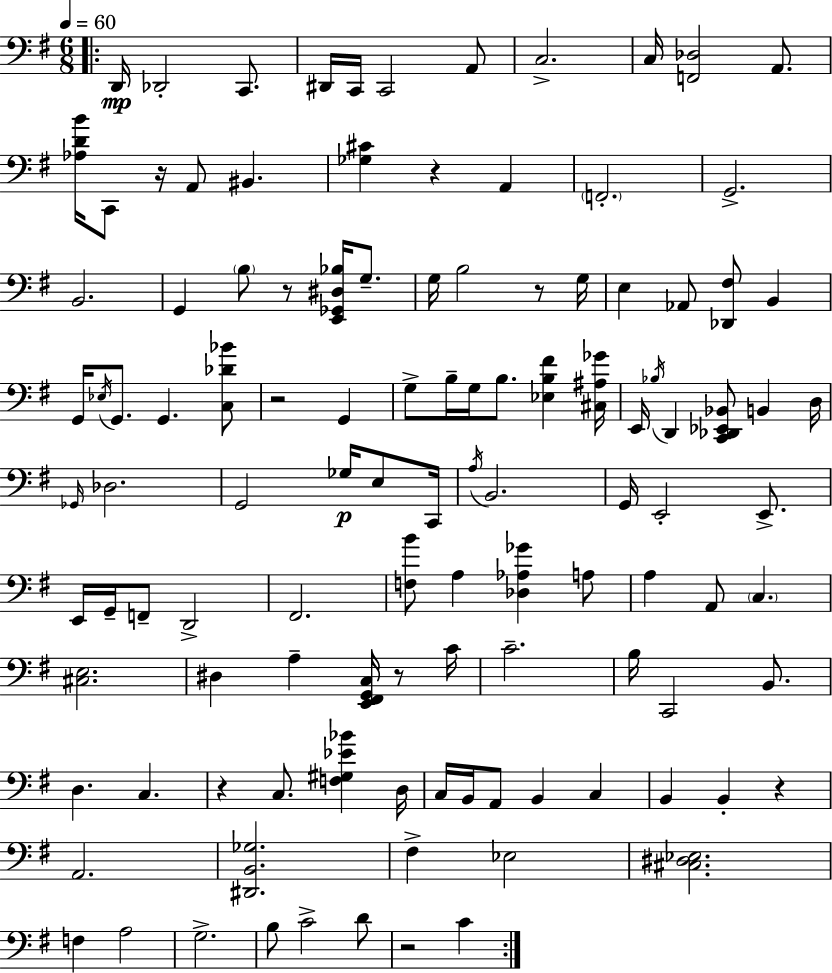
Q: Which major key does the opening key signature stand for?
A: G major